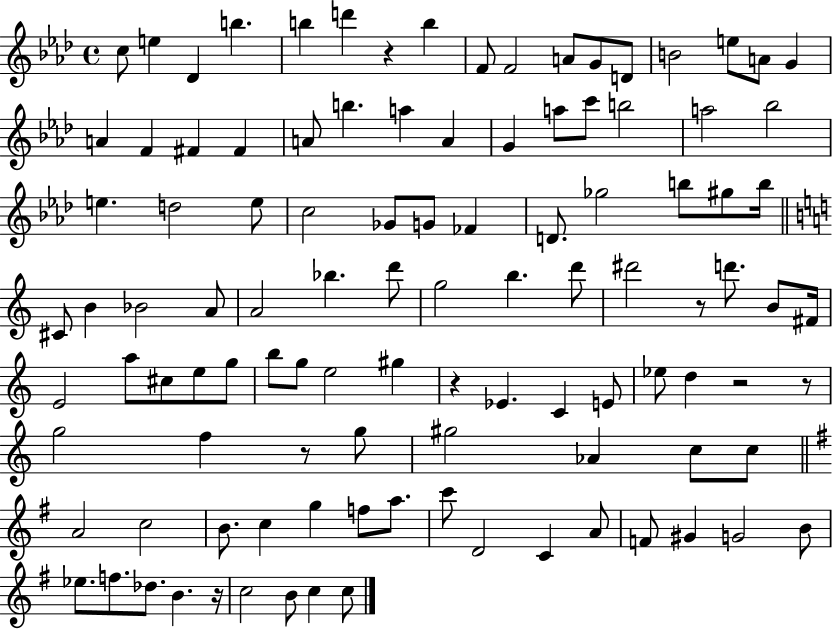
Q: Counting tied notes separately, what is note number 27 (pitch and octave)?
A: C6